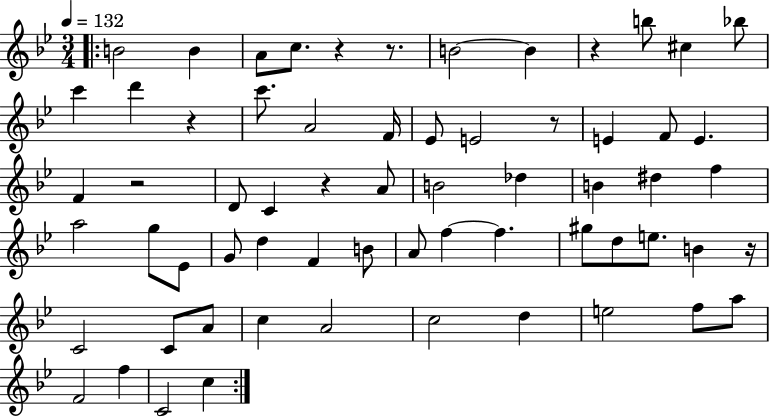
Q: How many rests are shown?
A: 8